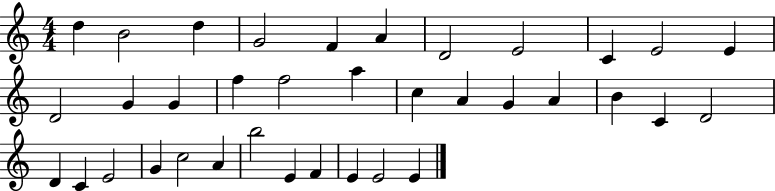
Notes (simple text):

D5/q B4/h D5/q G4/h F4/q A4/q D4/h E4/h C4/q E4/h E4/q D4/h G4/q G4/q F5/q F5/h A5/q C5/q A4/q G4/q A4/q B4/q C4/q D4/h D4/q C4/q E4/h G4/q C5/h A4/q B5/h E4/q F4/q E4/q E4/h E4/q